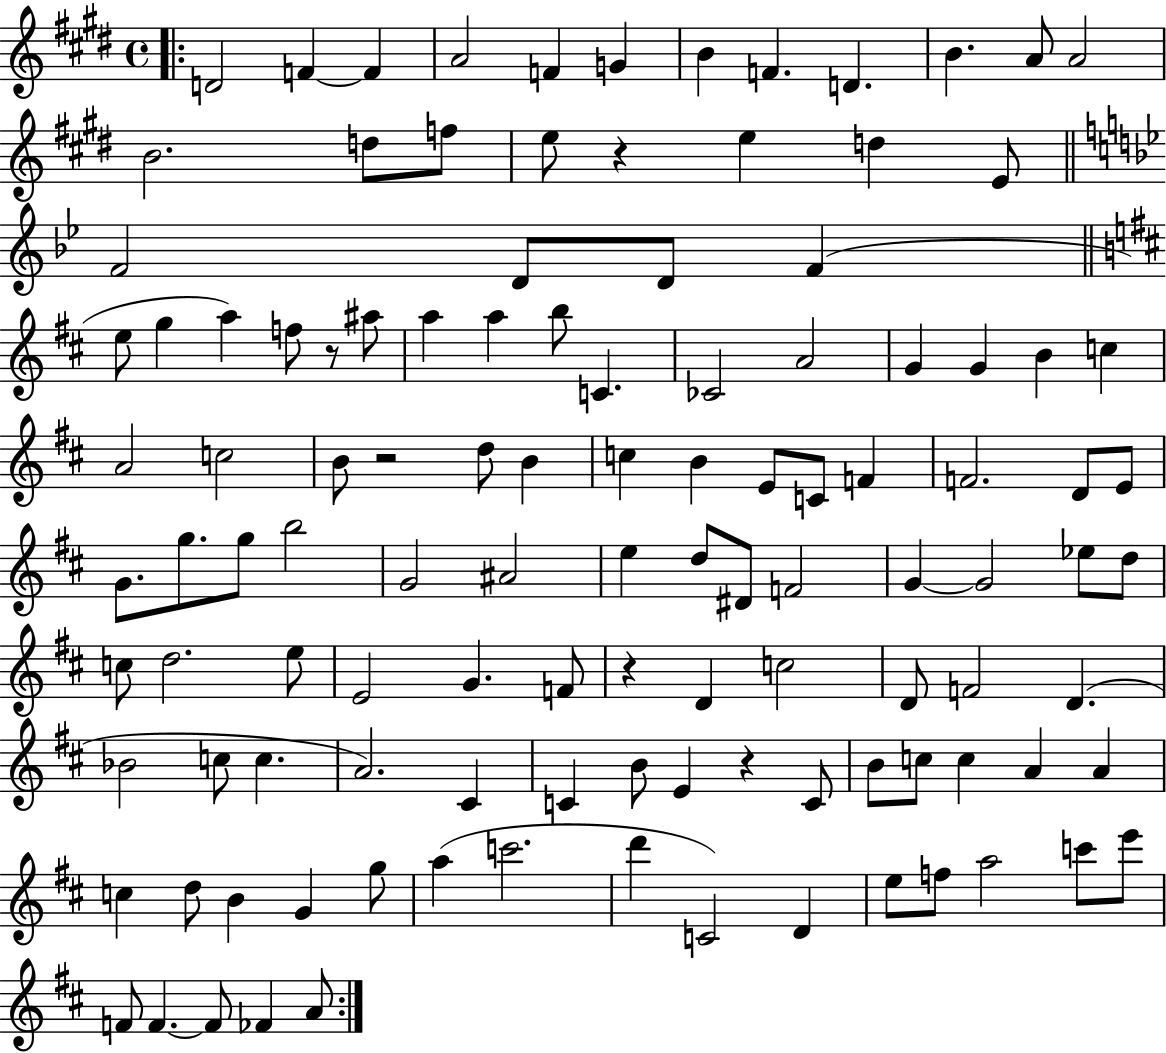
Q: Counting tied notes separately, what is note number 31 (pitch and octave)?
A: B5